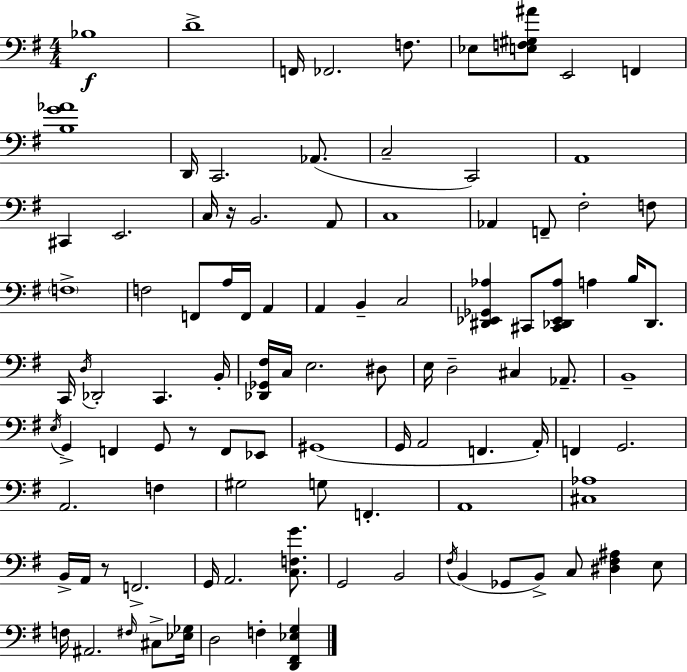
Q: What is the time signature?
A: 4/4